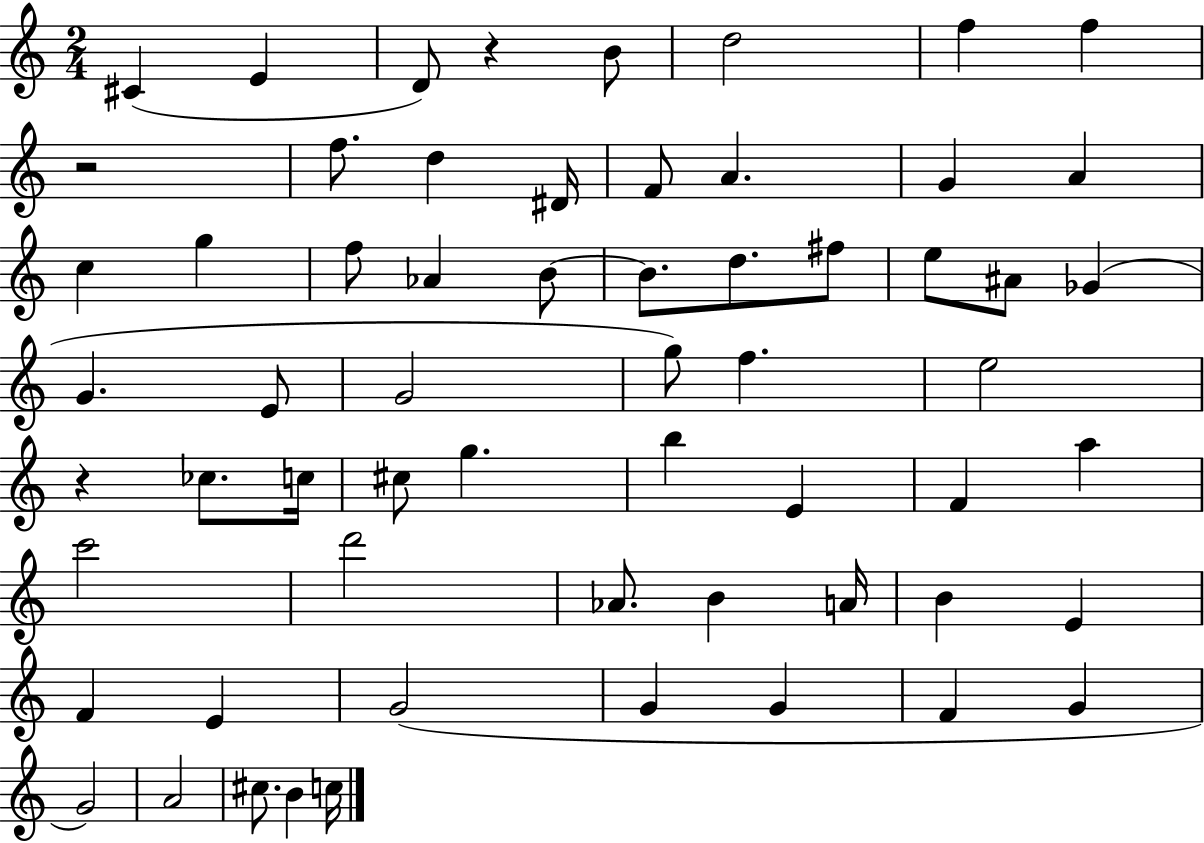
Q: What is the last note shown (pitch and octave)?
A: C5